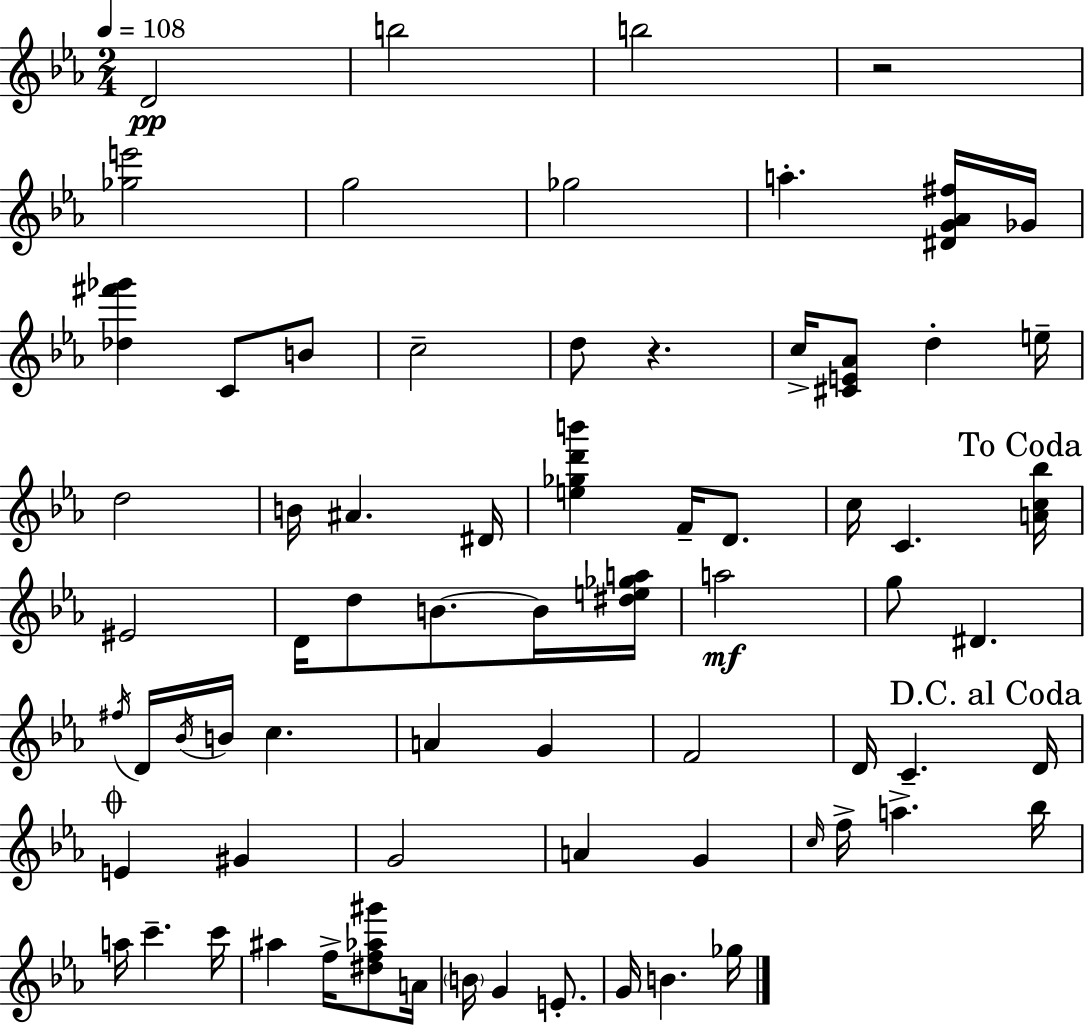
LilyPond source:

{
  \clef treble
  \numericTimeSignature
  \time 2/4
  \key ees \major
  \tempo 4 = 108
  d'2\pp | b''2 | b''2 | r2 | \break <ges'' e'''>2 | g''2 | ges''2 | a''4.-. <dis' g' aes' fis''>16 ges'16 | \break <des'' fis''' ges'''>4 c'8 b'8 | c''2-- | d''8 r4. | c''16-> <cis' e' aes'>8 d''4-. e''16-- | \break d''2 | b'16 ais'4. dis'16 | <e'' ges'' d''' b'''>4 f'16-- d'8. | c''16 c'4. <a' c'' bes''>16 | \break \once \override Score.RehearsalMark.break-visibility = #begin-of-line-invisible \once \override Score.RehearsalMark.self-alignment-X = #RIGHT \mark "To Coda" eis'2 | d'16 d''8 b'8.~ b'16 <dis'' e'' ges'' a''>16 | a''2\mf | g''8 dis'4. | \break \acciaccatura { fis''16 } d'16 \acciaccatura { bes'16 } b'16 c''4. | a'4 g'4 | f'2 | d'16 c'4.-- d'16 | \break \once \override Score.RehearsalMark.break-visibility = #begin-of-line-invisible \once \override Score.RehearsalMark.self-alignment-X = #RIGHT \mark "D.C. al Coda" <>^\markup { \musicglyph "scripts.coda" } e'4 gis'4 | g'2 | a'4 g'4 | \grace { c''16 } f''16-> a''4.-> bes''16 | \break a''16 c'''4.-- c'''16 | ais''4 f''16-> <dis'' f'' aes'' gis'''>8 a'16 | \parenthesize b'16 g'4 e'8.-. | g'16 b'4. ges''16 | \break \bar "|."
}